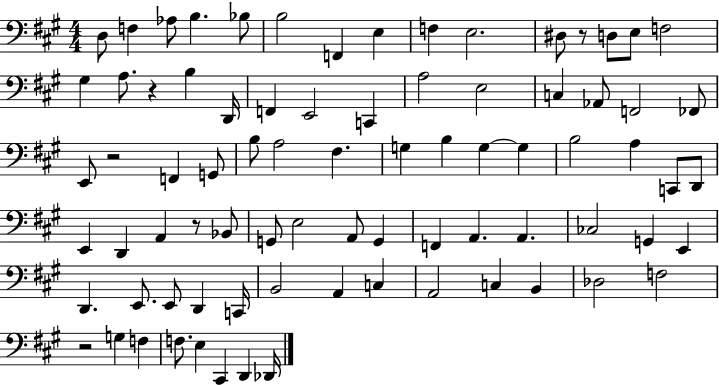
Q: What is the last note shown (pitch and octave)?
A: Db2